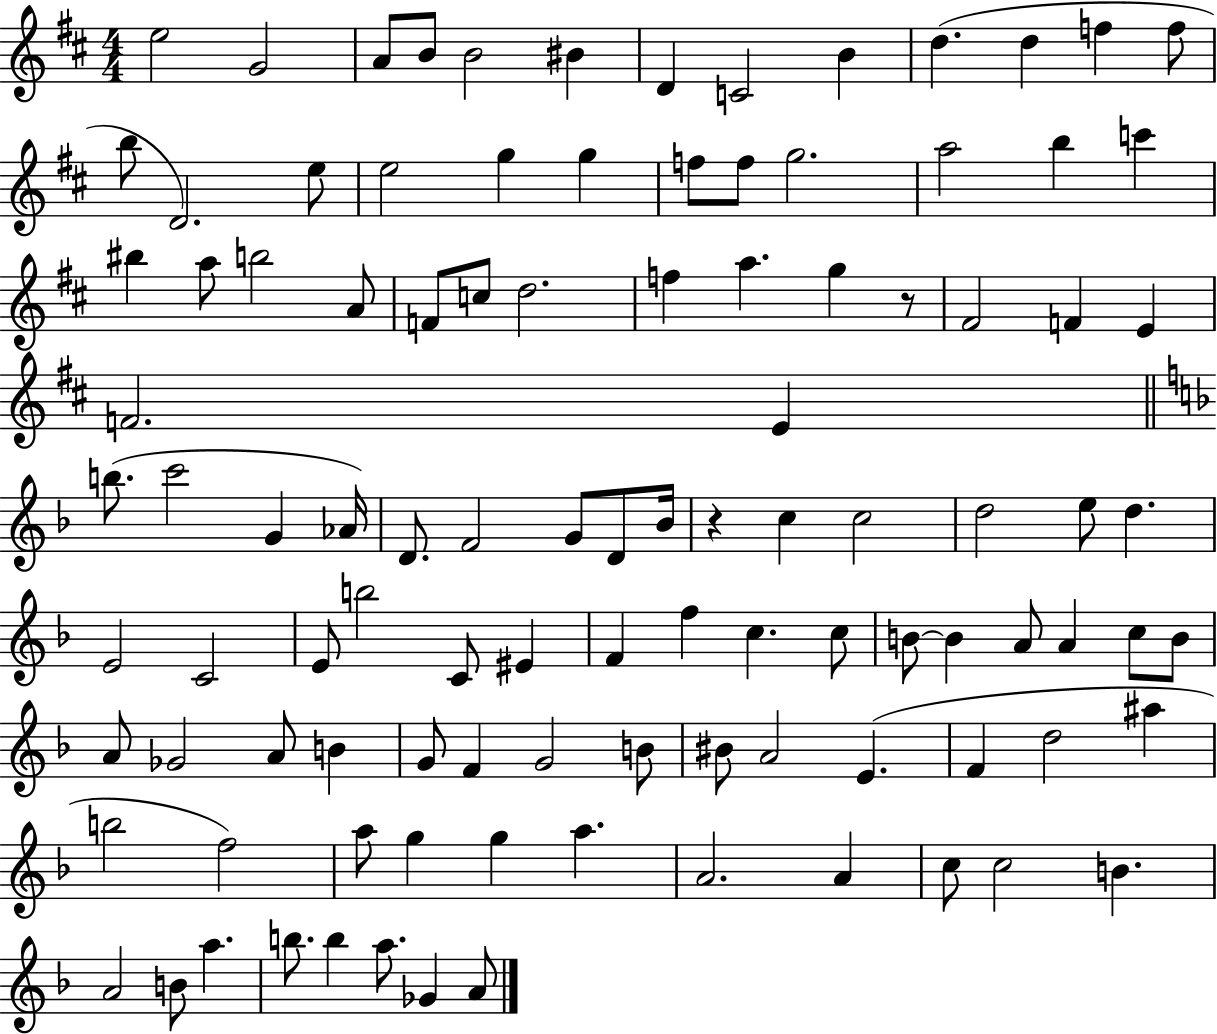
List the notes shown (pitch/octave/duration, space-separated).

E5/h G4/h A4/e B4/e B4/h B#4/q D4/q C4/h B4/q D5/q. D5/q F5/q F5/e B5/e D4/h. E5/e E5/h G5/q G5/q F5/e F5/e G5/h. A5/h B5/q C6/q B#5/q A5/e B5/h A4/e F4/e C5/e D5/h. F5/q A5/q. G5/q R/e F#4/h F4/q E4/q F4/h. E4/q B5/e. C6/h G4/q Ab4/s D4/e. F4/h G4/e D4/e Bb4/s R/q C5/q C5/h D5/h E5/e D5/q. E4/h C4/h E4/e B5/h C4/e E#4/q F4/q F5/q C5/q. C5/e B4/e B4/q A4/e A4/q C5/e B4/e A4/e Gb4/h A4/e B4/q G4/e F4/q G4/h B4/e B#4/e A4/h E4/q. F4/q D5/h A#5/q B5/h F5/h A5/e G5/q G5/q A5/q. A4/h. A4/q C5/e C5/h B4/q. A4/h B4/e A5/q. B5/e. B5/q A5/e. Gb4/q A4/e